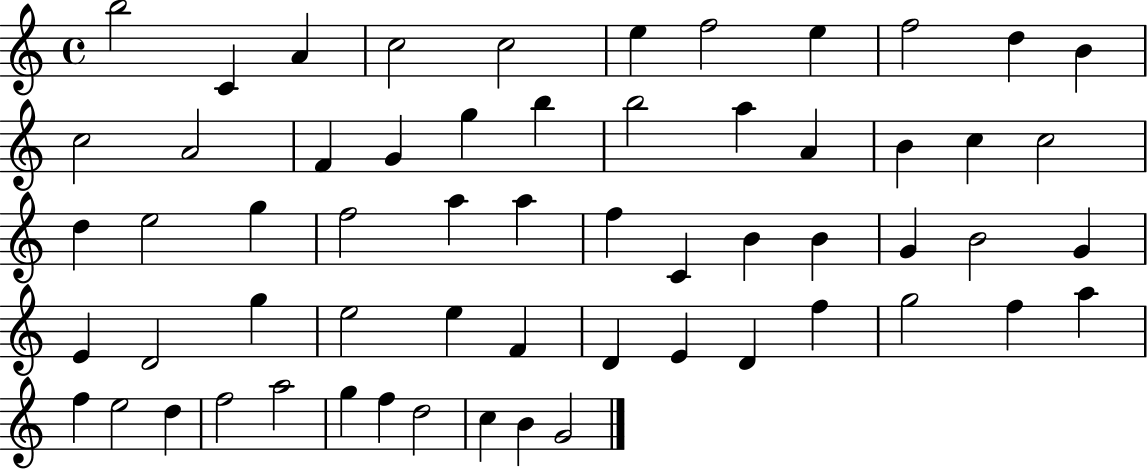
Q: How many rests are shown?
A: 0